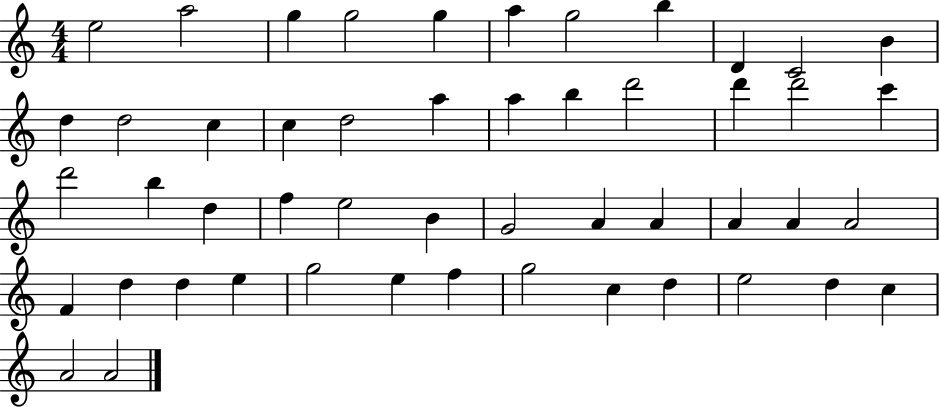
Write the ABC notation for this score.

X:1
T:
M:4/4
L:1/8
K:C
e4 a4 | g2 g4 g2 | a2 g4 b2 | D2 C4 B2 |
d2 d4 c2 | c2 d4 a2 | a2 b2 d'4 | d'2 d'4 c'2 |
d'4 b2 d2 | f2 e4 B2 | G4 A2 A2 | A2 A2 A4 |
F2 d2 d2 e2 | g4 e2 f2 | g4 c2 d2 | e4 d2 c2 |
A4 A4 |]